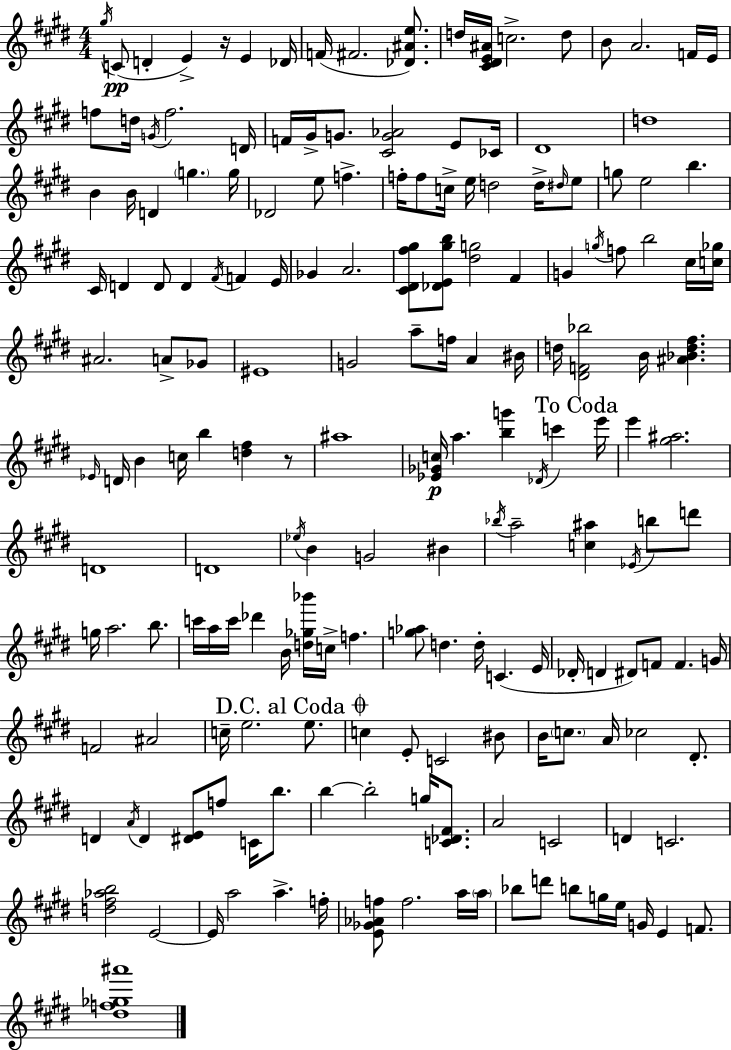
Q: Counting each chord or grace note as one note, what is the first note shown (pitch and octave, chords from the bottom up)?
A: G#5